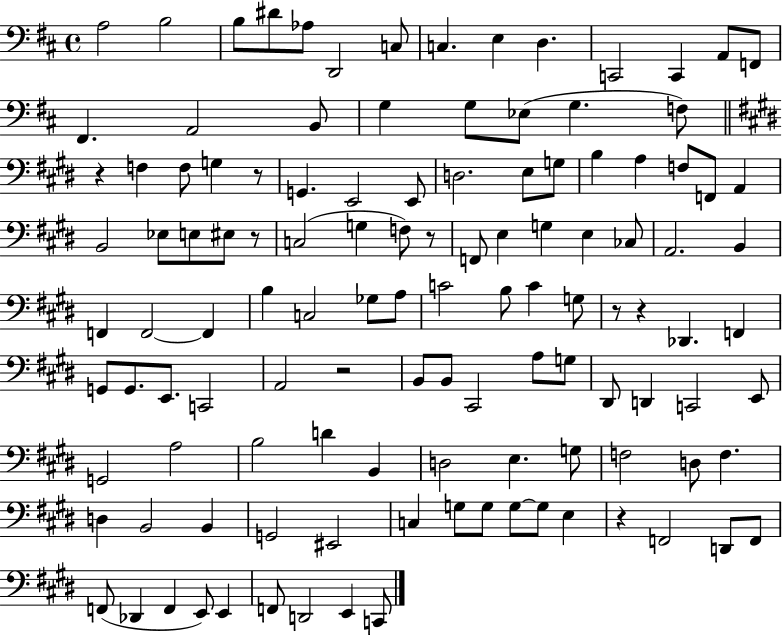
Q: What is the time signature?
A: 4/4